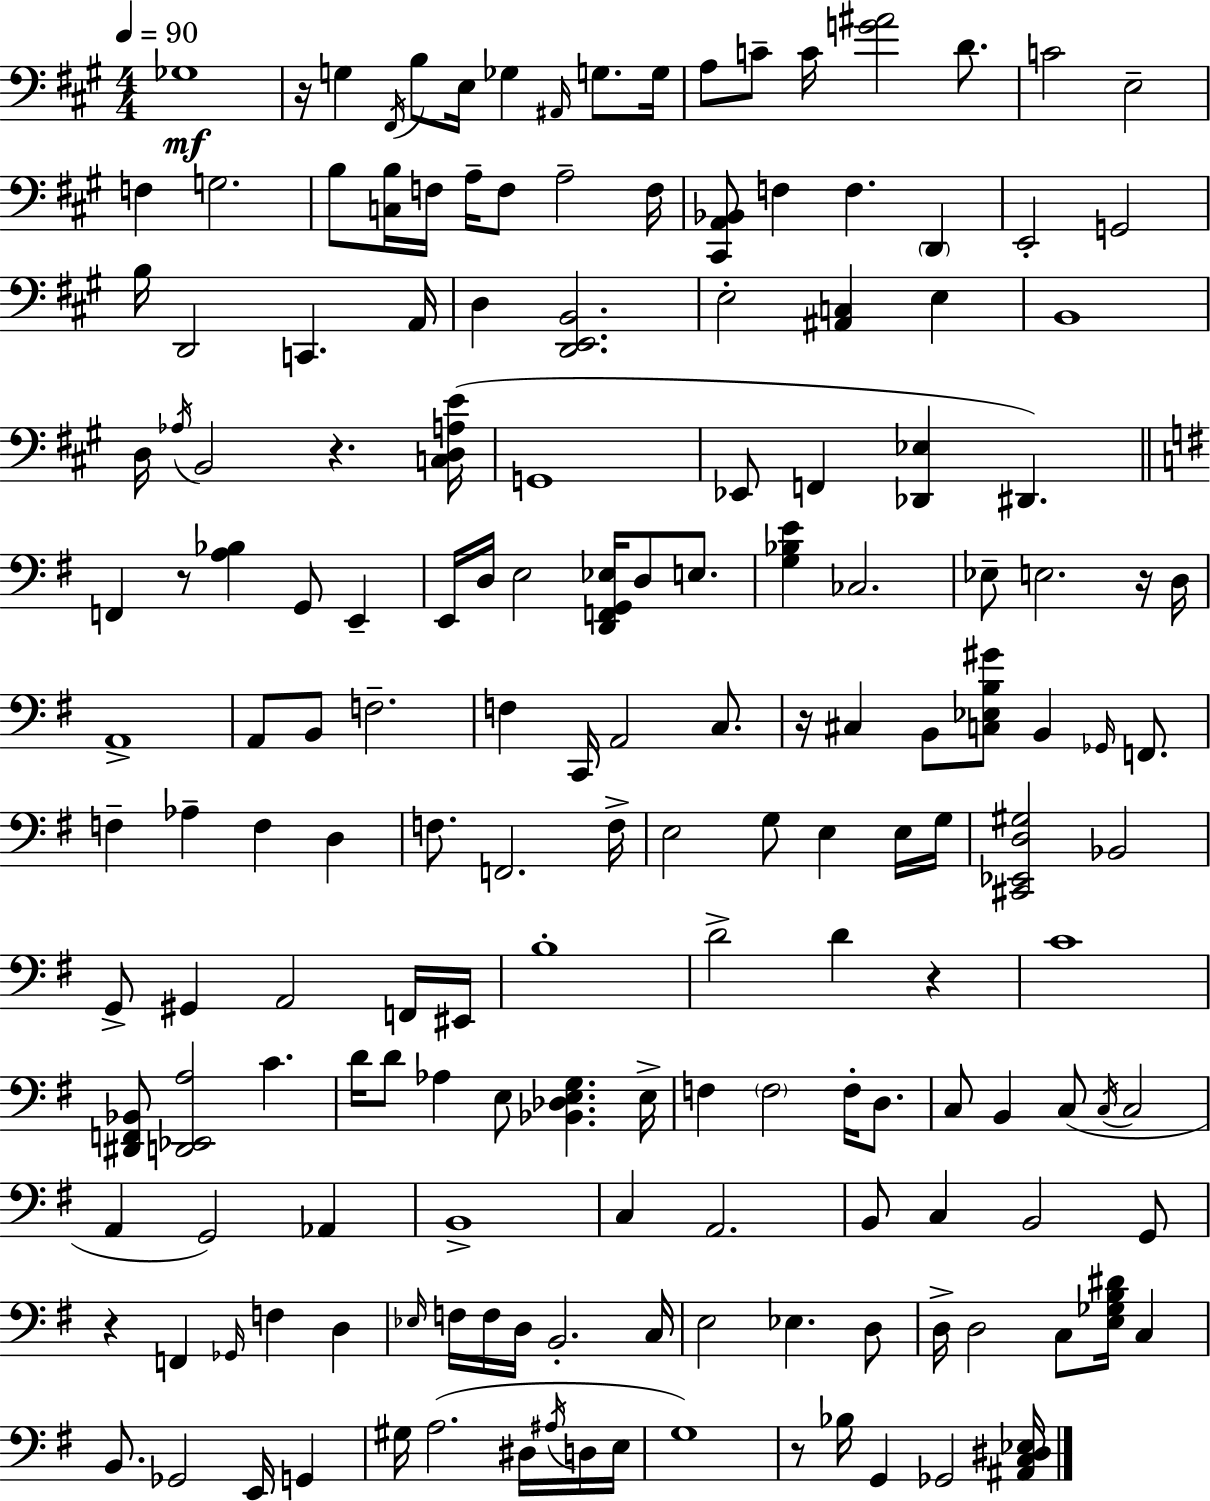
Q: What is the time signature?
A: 4/4